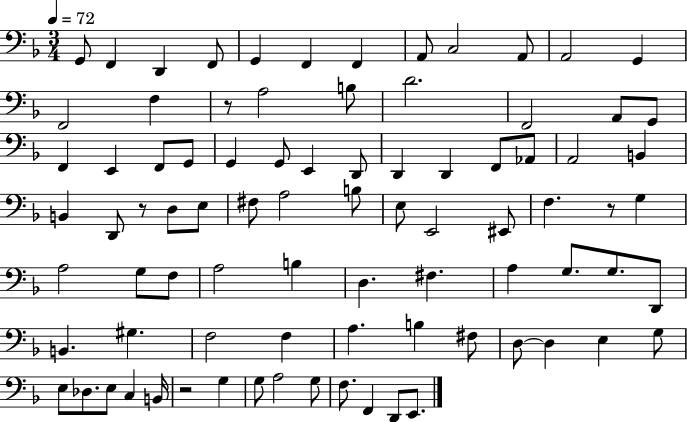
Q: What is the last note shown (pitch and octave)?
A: E2